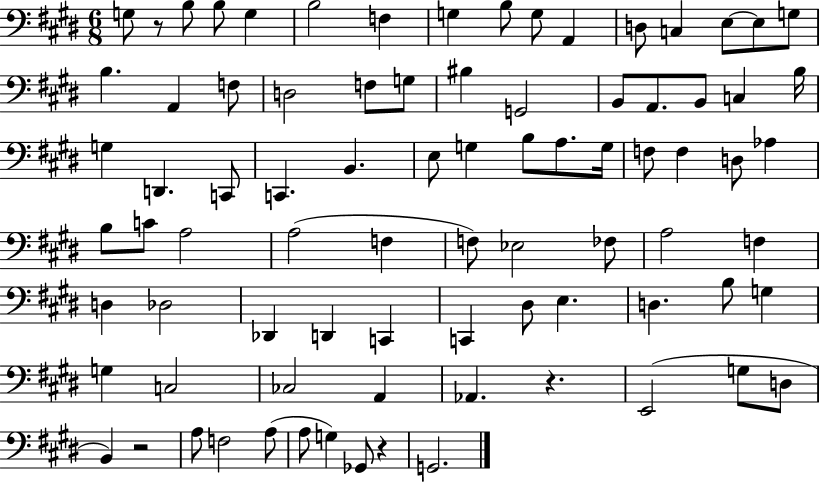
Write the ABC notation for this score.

X:1
T:
M:6/8
L:1/8
K:E clef=bass
=G, z B, B, =G,2 | B,4 =F,2 | =G,2 B, =G, A,,2 | =D, =C,2 E,- E, =G, |
B,3 A,,2 =F, | =D,4 =F, =G, | ^B,2 =G,,4 | B,, A,,3/2 B,, =C,2 B,/2 |
=G,2 =D,,3 =C,, | =C,,3 B,,3 | E, =G,2 B, A,3/2 =G,/2 | =F, =F,2 =D, _A,2 |
B, =C A,4 | (A,4 =F,2 | =F,) _E,4 _F, | A,4 =F,2 |
=D,2 _D,4 | _D,,2 =D,,2 =C,,2 | =C,,2 D, E,3 | =D,3 B, =G,2 |
=G,2 =C,4 | _C,4 A,,2 | _A,,3 z3 | (E,,4 =G, =D, |
B,,2) z4 | A, =F,4 (A, | A, =G,2) _G,, z2 | =G,,6 |]